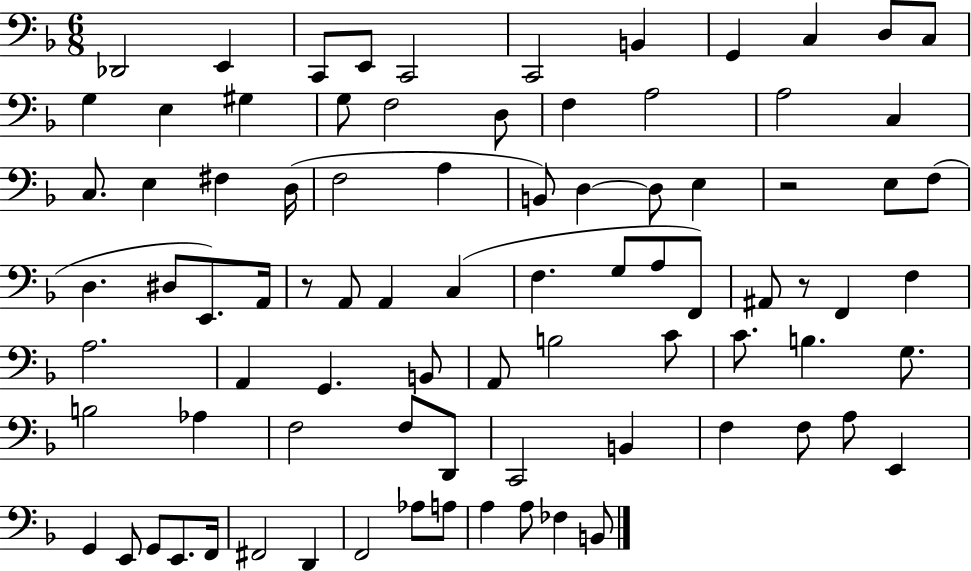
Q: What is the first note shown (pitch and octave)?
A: Db2